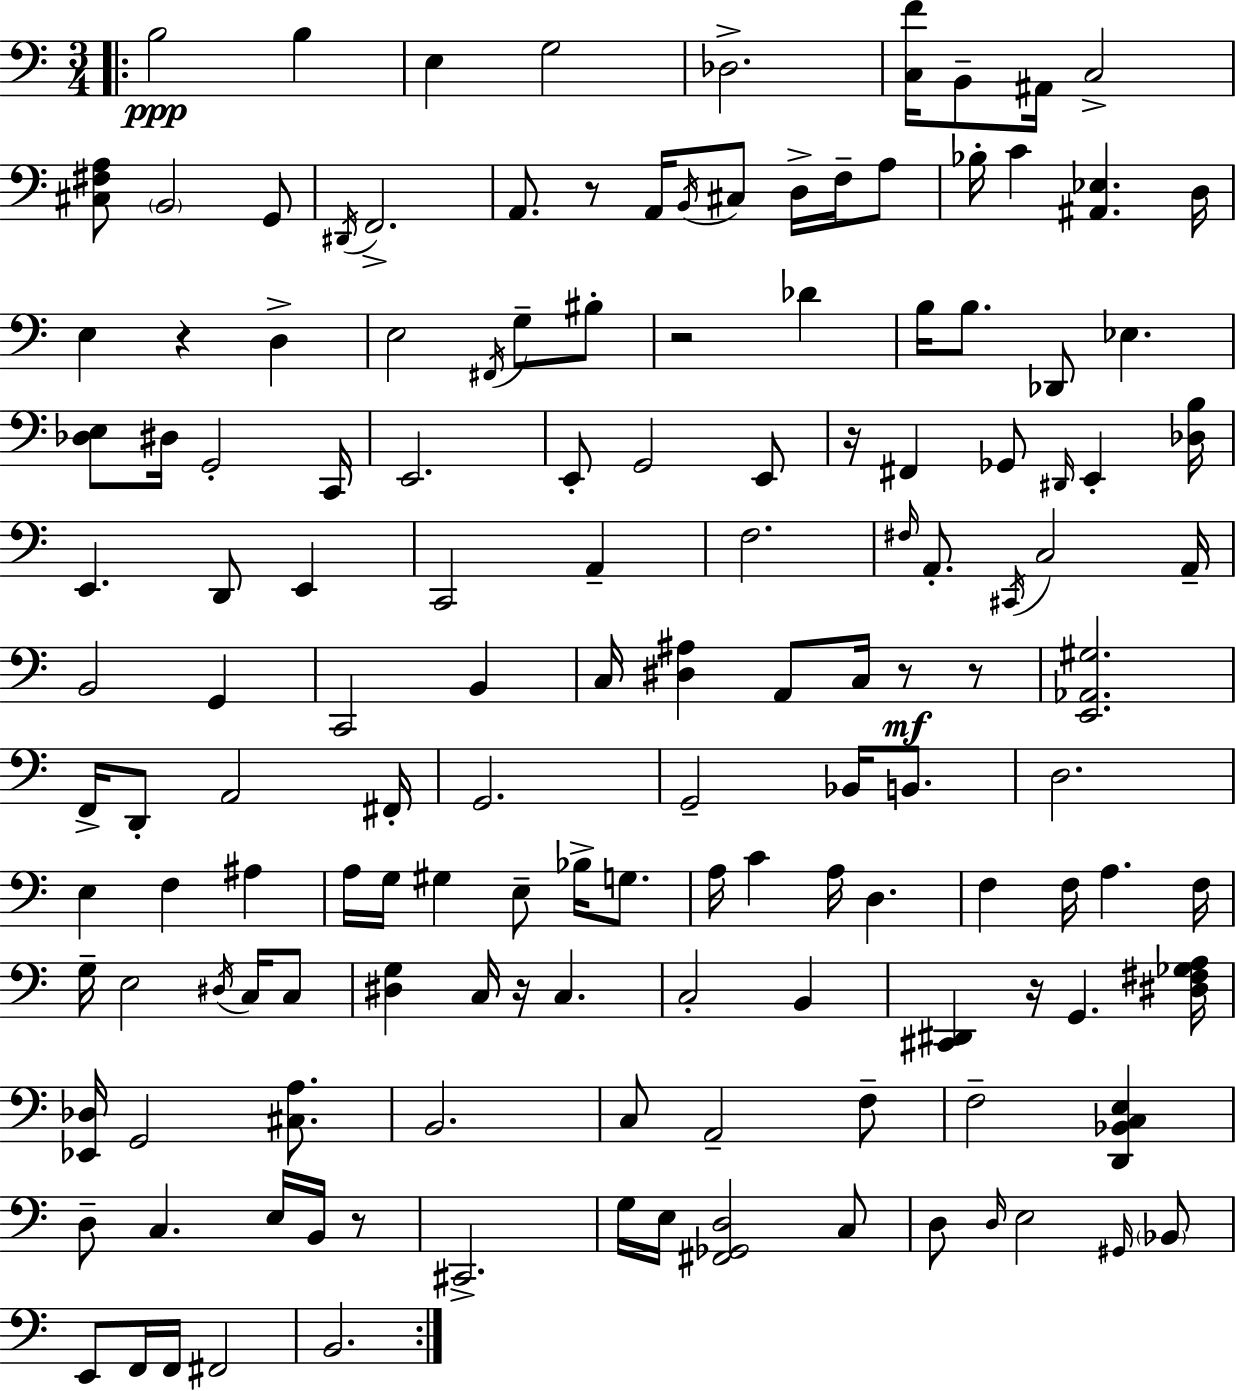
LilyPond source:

{
  \clef bass
  \numericTimeSignature
  \time 3/4
  \key a \minor
  \repeat volta 2 { \bar ".|:" b2\ppp b4 | e4 g2 | des2.-> | <c f'>16 b,8-- ais,16 c2-> | \break <cis fis a>8 \parenthesize b,2 g,8 | \acciaccatura { dis,16 } f,2.-> | a,8. r8 a,16 \acciaccatura { b,16 } cis8 d16-> f16-- a8 | bes16-. c'4 <ais, ees>4. d16 | \break e4 r4 d4-> | e2 \acciaccatura { fis,16 } g8-- bis8-. | r2 des'4 | b16 b8. des,8 ees4. | \break <des e>8 dis16 g,2-. c,16 | e,2. | e,8-. g,2 e,8 | r16 fis,4 ges,8 \grace { dis,16 } e,4-. <des b>16 | \break e,4. d,8 e,4 | c,2 a,4-- | f2. | \grace { fis16 } a,8.-. \acciaccatura { cis,16 } c2 a,16-- | \break b,2 g,4 | c,2 b,4 | c16 <dis ais>4 a,8 c16 r8\mf r8 | <e, aes, gis>2. | \break f,16-> d,8-. a,2 fis,16-. | g,2. | g,2-- bes,16 b,8. | d2. | \break e4 f4 ais4 | a16 g16 gis4 e8-- bes16-> g8. | a16 c'4 a16 d4. | f4 f16 a4. f16 | \break g16-- e2 \acciaccatura { dis16 } c16 c8 | <dis g>4 c16 r16 c4. | c2-. b,4 | <cis, dis,>4 r16 g,4. <dis fis ges a>16 | \break <ees, des>16 g,2 <cis a>8. | b,2. | c8 a,2-- f8-- | f2-- <d, bes, c e>4 | \break d8-- c4. e16 b,16 r8 | cis,2.-> | g16 e16 <fis, ges, d>2 c8 | d8 \grace { d16 } e2 \grace { gis,16 } \parenthesize bes,8 | \break e,8 f,16 f,16 fis,2 | b,2. | }
}